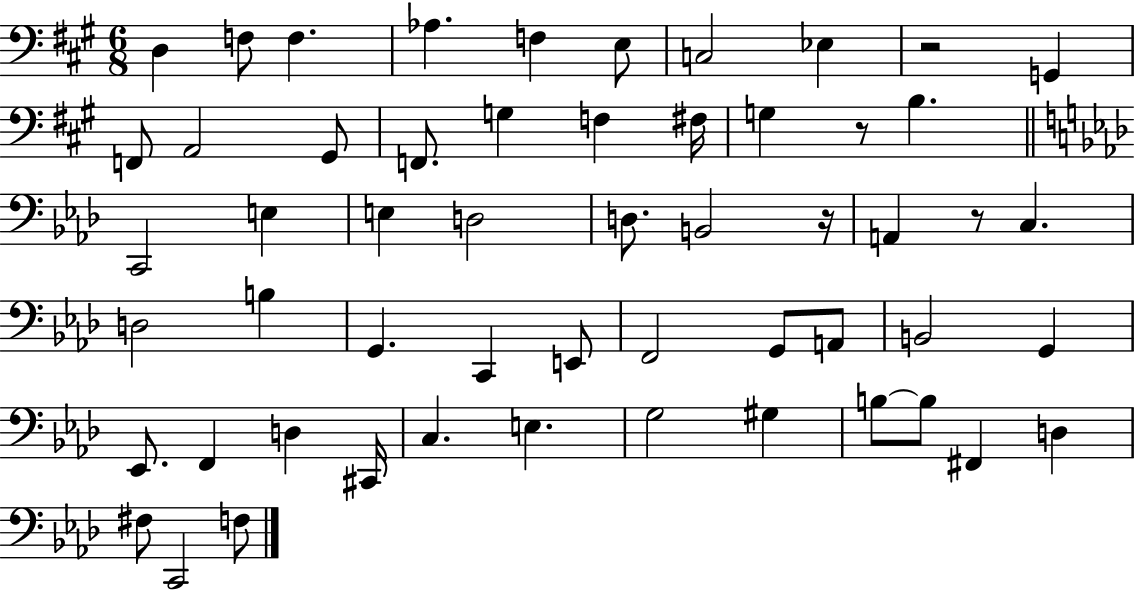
{
  \clef bass
  \numericTimeSignature
  \time 6/8
  \key a \major
  d4 f8 f4. | aes4. f4 e8 | c2 ees4 | r2 g,4 | \break f,8 a,2 gis,8 | f,8. g4 f4 fis16 | g4 r8 b4. | \bar "||" \break \key aes \major c,2 e4 | e4 d2 | d8. b,2 r16 | a,4 r8 c4. | \break d2 b4 | g,4. c,4 e,8 | f,2 g,8 a,8 | b,2 g,4 | \break ees,8. f,4 d4 cis,16 | c4. e4. | g2 gis4 | b8~ b8 fis,4 d4 | \break fis8 c,2 f8 | \bar "|."
}